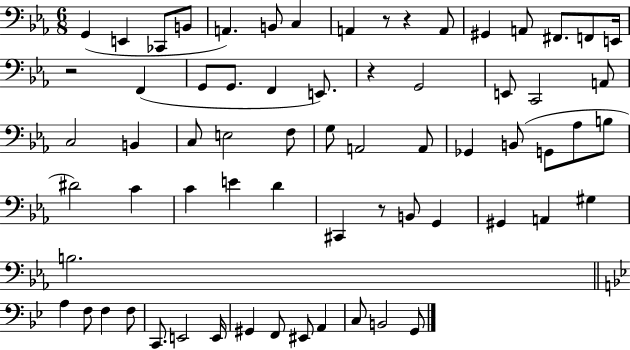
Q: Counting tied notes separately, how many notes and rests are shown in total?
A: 67